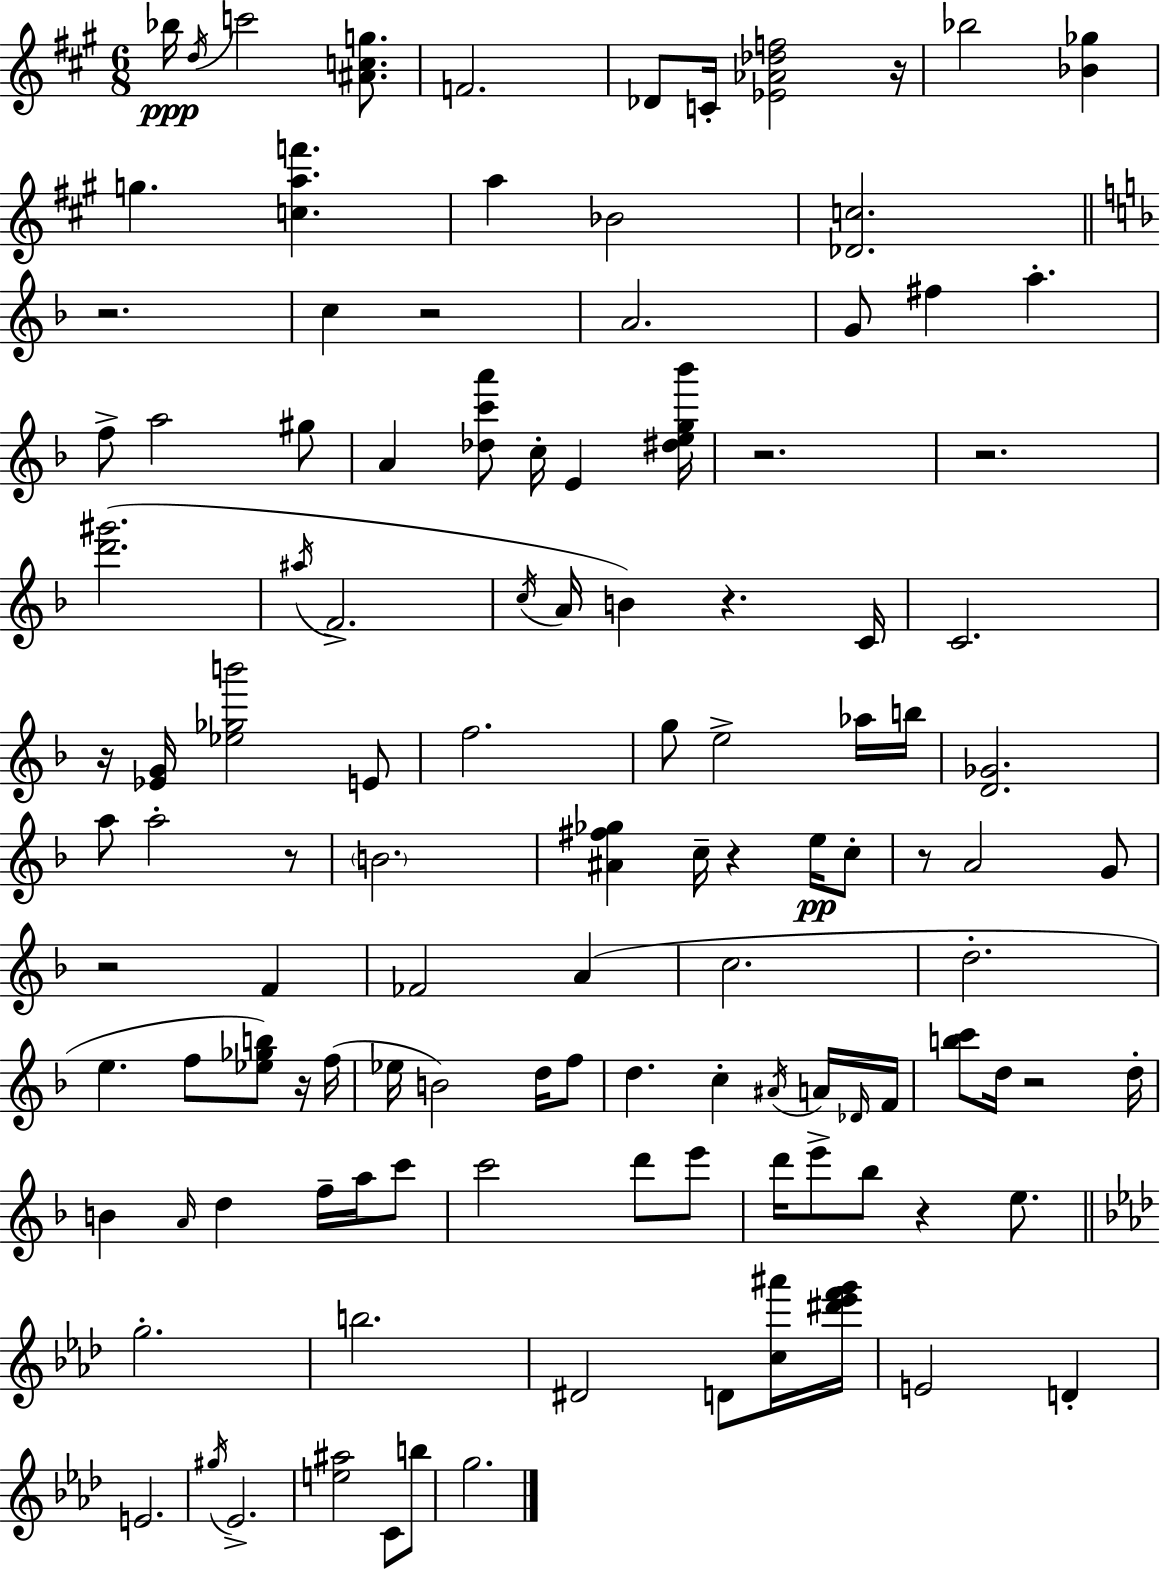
Bb5/s {D5/s} C6/h [A#4,C5,G5]/e. F4/h. Db4/e C4/s [Eb4,Ab4,Db5,F5]/h R/s Bb5/h [Bb4,Gb5]/q G5/q. [C5,A5,F6]/q. A5/q Bb4/h [Db4,C5]/h. R/h. C5/q R/h A4/h. G4/e F#5/q A5/q. F5/e A5/h G#5/e A4/q [Db5,C6,A6]/e C5/s E4/q [D#5,E5,G5,Bb6]/s R/h. R/h. [D6,G#6]/h. {A#5/s} F4/h. {C5/s} A4/s B4/q R/q. C4/s C4/h. R/s [Eb4,G4]/s [Eb5,Gb5,B6]/h E4/e F5/h. G5/e E5/h Ab5/s B5/s [D4,Gb4]/h. A5/e A5/h R/e B4/h. [A#4,F#5,Gb5]/q C5/s R/q E5/s C5/e R/e A4/h G4/e R/h F4/q Fb4/h A4/q C5/h. D5/h. E5/q. F5/e [Eb5,Gb5,B5]/e R/s F5/s Eb5/s B4/h D5/s F5/e D5/q. C5/q {A#4/s} A4/s {Db4/s} F4/s [B5,C6]/e D5/s R/h D5/s B4/q {A4/s} D5/q F5/s A5/s C6/e C6/h D6/e E6/e D6/s E6/e Bb5/e R/q E5/e. G5/h. B5/h. D#4/h D4/e [C5,A#6]/s [D#6,Eb6,F6,G6]/s E4/h D4/q E4/h. {G#5/s} Eb4/h. [E5,A#5]/h C4/e B5/e G5/h.